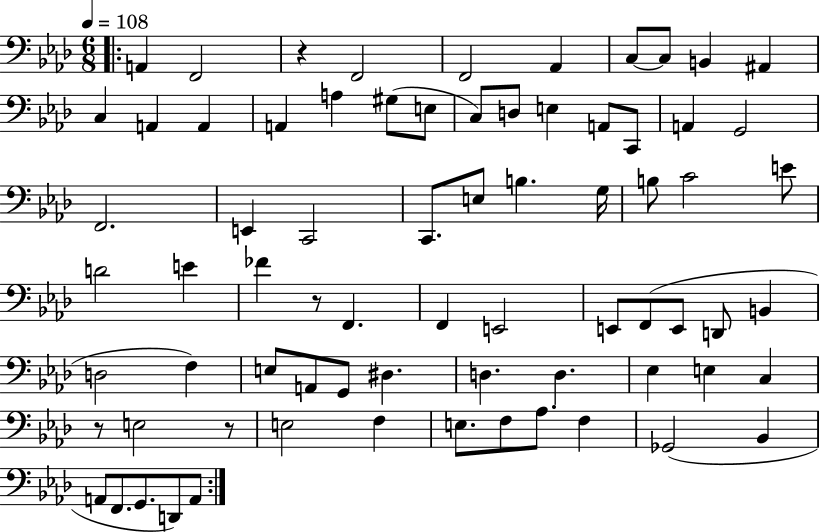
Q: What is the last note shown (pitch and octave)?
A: A2